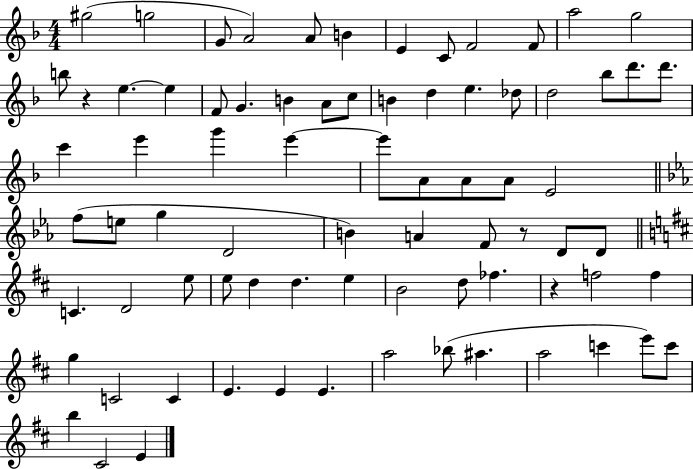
{
  \clef treble
  \numericTimeSignature
  \time 4/4
  \key f \major
  gis''2( g''2 | g'8 a'2) a'8 b'4 | e'4 c'8 f'2 f'8 | a''2 g''2 | \break b''8 r4 e''4.~ e''4 | f'8 g'4. b'4 a'8 c''8 | b'4 d''4 e''4. des''8 | d''2 bes''8 d'''8. d'''8. | \break c'''4 e'''4 g'''4 e'''4~ | e'''8 a'8 a'8 a'8 e'2 | \bar "||" \break \key ees \major f''8( e''8 g''4 d'2 | b'4) a'4 f'8 r8 d'8 d'8 | \bar "||" \break \key b \minor c'4. d'2 e''8 | e''8 d''4 d''4. e''4 | b'2 d''8 fes''4. | r4 f''2 f''4 | \break g''4 c'2 c'4 | e'4. e'4 e'4. | a''2 bes''8( ais''4. | a''2 c'''4 e'''8) c'''8 | \break b''4 cis'2 e'4 | \bar "|."
}